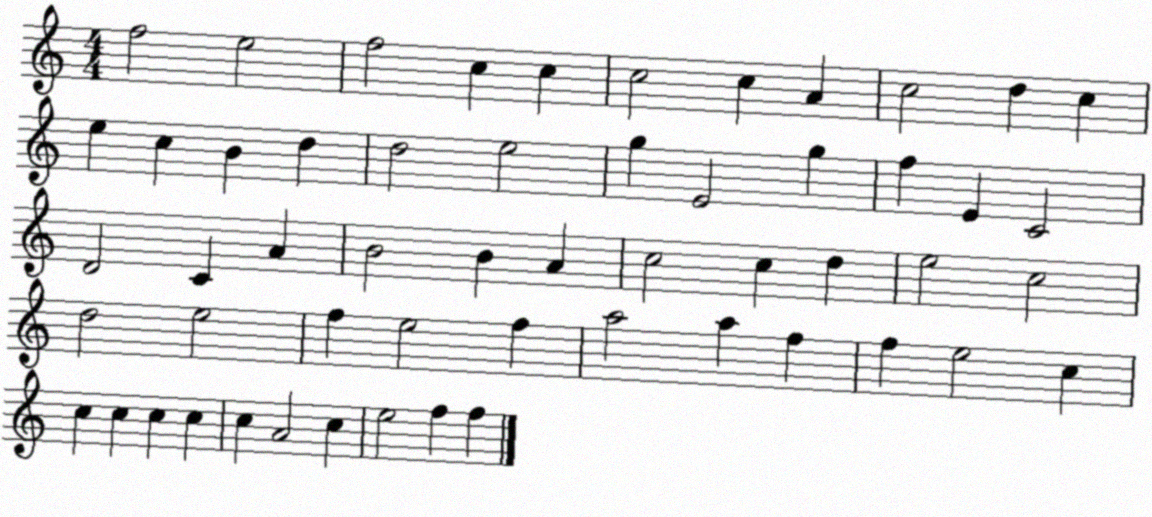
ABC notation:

X:1
T:
M:4/4
L:1/8
K:C
f4 e4 | f4 c2 c2 | c4 c2 A2 | c4 d2 c2 |
e2 c2 B2 d2 | d4 e4 | g2 E4 g2 | f2 E2 C4 |
D4 C2 A2 | B4 B2 A2 | c4 c2 d2 | e4 c4 |
d4 e4 | f2 e4 f2 | a4 a2 f2 | f2 e4 c2 |
c2 c2 c2 c2 | c2 A4 c2 | e4 f2 f2 |]